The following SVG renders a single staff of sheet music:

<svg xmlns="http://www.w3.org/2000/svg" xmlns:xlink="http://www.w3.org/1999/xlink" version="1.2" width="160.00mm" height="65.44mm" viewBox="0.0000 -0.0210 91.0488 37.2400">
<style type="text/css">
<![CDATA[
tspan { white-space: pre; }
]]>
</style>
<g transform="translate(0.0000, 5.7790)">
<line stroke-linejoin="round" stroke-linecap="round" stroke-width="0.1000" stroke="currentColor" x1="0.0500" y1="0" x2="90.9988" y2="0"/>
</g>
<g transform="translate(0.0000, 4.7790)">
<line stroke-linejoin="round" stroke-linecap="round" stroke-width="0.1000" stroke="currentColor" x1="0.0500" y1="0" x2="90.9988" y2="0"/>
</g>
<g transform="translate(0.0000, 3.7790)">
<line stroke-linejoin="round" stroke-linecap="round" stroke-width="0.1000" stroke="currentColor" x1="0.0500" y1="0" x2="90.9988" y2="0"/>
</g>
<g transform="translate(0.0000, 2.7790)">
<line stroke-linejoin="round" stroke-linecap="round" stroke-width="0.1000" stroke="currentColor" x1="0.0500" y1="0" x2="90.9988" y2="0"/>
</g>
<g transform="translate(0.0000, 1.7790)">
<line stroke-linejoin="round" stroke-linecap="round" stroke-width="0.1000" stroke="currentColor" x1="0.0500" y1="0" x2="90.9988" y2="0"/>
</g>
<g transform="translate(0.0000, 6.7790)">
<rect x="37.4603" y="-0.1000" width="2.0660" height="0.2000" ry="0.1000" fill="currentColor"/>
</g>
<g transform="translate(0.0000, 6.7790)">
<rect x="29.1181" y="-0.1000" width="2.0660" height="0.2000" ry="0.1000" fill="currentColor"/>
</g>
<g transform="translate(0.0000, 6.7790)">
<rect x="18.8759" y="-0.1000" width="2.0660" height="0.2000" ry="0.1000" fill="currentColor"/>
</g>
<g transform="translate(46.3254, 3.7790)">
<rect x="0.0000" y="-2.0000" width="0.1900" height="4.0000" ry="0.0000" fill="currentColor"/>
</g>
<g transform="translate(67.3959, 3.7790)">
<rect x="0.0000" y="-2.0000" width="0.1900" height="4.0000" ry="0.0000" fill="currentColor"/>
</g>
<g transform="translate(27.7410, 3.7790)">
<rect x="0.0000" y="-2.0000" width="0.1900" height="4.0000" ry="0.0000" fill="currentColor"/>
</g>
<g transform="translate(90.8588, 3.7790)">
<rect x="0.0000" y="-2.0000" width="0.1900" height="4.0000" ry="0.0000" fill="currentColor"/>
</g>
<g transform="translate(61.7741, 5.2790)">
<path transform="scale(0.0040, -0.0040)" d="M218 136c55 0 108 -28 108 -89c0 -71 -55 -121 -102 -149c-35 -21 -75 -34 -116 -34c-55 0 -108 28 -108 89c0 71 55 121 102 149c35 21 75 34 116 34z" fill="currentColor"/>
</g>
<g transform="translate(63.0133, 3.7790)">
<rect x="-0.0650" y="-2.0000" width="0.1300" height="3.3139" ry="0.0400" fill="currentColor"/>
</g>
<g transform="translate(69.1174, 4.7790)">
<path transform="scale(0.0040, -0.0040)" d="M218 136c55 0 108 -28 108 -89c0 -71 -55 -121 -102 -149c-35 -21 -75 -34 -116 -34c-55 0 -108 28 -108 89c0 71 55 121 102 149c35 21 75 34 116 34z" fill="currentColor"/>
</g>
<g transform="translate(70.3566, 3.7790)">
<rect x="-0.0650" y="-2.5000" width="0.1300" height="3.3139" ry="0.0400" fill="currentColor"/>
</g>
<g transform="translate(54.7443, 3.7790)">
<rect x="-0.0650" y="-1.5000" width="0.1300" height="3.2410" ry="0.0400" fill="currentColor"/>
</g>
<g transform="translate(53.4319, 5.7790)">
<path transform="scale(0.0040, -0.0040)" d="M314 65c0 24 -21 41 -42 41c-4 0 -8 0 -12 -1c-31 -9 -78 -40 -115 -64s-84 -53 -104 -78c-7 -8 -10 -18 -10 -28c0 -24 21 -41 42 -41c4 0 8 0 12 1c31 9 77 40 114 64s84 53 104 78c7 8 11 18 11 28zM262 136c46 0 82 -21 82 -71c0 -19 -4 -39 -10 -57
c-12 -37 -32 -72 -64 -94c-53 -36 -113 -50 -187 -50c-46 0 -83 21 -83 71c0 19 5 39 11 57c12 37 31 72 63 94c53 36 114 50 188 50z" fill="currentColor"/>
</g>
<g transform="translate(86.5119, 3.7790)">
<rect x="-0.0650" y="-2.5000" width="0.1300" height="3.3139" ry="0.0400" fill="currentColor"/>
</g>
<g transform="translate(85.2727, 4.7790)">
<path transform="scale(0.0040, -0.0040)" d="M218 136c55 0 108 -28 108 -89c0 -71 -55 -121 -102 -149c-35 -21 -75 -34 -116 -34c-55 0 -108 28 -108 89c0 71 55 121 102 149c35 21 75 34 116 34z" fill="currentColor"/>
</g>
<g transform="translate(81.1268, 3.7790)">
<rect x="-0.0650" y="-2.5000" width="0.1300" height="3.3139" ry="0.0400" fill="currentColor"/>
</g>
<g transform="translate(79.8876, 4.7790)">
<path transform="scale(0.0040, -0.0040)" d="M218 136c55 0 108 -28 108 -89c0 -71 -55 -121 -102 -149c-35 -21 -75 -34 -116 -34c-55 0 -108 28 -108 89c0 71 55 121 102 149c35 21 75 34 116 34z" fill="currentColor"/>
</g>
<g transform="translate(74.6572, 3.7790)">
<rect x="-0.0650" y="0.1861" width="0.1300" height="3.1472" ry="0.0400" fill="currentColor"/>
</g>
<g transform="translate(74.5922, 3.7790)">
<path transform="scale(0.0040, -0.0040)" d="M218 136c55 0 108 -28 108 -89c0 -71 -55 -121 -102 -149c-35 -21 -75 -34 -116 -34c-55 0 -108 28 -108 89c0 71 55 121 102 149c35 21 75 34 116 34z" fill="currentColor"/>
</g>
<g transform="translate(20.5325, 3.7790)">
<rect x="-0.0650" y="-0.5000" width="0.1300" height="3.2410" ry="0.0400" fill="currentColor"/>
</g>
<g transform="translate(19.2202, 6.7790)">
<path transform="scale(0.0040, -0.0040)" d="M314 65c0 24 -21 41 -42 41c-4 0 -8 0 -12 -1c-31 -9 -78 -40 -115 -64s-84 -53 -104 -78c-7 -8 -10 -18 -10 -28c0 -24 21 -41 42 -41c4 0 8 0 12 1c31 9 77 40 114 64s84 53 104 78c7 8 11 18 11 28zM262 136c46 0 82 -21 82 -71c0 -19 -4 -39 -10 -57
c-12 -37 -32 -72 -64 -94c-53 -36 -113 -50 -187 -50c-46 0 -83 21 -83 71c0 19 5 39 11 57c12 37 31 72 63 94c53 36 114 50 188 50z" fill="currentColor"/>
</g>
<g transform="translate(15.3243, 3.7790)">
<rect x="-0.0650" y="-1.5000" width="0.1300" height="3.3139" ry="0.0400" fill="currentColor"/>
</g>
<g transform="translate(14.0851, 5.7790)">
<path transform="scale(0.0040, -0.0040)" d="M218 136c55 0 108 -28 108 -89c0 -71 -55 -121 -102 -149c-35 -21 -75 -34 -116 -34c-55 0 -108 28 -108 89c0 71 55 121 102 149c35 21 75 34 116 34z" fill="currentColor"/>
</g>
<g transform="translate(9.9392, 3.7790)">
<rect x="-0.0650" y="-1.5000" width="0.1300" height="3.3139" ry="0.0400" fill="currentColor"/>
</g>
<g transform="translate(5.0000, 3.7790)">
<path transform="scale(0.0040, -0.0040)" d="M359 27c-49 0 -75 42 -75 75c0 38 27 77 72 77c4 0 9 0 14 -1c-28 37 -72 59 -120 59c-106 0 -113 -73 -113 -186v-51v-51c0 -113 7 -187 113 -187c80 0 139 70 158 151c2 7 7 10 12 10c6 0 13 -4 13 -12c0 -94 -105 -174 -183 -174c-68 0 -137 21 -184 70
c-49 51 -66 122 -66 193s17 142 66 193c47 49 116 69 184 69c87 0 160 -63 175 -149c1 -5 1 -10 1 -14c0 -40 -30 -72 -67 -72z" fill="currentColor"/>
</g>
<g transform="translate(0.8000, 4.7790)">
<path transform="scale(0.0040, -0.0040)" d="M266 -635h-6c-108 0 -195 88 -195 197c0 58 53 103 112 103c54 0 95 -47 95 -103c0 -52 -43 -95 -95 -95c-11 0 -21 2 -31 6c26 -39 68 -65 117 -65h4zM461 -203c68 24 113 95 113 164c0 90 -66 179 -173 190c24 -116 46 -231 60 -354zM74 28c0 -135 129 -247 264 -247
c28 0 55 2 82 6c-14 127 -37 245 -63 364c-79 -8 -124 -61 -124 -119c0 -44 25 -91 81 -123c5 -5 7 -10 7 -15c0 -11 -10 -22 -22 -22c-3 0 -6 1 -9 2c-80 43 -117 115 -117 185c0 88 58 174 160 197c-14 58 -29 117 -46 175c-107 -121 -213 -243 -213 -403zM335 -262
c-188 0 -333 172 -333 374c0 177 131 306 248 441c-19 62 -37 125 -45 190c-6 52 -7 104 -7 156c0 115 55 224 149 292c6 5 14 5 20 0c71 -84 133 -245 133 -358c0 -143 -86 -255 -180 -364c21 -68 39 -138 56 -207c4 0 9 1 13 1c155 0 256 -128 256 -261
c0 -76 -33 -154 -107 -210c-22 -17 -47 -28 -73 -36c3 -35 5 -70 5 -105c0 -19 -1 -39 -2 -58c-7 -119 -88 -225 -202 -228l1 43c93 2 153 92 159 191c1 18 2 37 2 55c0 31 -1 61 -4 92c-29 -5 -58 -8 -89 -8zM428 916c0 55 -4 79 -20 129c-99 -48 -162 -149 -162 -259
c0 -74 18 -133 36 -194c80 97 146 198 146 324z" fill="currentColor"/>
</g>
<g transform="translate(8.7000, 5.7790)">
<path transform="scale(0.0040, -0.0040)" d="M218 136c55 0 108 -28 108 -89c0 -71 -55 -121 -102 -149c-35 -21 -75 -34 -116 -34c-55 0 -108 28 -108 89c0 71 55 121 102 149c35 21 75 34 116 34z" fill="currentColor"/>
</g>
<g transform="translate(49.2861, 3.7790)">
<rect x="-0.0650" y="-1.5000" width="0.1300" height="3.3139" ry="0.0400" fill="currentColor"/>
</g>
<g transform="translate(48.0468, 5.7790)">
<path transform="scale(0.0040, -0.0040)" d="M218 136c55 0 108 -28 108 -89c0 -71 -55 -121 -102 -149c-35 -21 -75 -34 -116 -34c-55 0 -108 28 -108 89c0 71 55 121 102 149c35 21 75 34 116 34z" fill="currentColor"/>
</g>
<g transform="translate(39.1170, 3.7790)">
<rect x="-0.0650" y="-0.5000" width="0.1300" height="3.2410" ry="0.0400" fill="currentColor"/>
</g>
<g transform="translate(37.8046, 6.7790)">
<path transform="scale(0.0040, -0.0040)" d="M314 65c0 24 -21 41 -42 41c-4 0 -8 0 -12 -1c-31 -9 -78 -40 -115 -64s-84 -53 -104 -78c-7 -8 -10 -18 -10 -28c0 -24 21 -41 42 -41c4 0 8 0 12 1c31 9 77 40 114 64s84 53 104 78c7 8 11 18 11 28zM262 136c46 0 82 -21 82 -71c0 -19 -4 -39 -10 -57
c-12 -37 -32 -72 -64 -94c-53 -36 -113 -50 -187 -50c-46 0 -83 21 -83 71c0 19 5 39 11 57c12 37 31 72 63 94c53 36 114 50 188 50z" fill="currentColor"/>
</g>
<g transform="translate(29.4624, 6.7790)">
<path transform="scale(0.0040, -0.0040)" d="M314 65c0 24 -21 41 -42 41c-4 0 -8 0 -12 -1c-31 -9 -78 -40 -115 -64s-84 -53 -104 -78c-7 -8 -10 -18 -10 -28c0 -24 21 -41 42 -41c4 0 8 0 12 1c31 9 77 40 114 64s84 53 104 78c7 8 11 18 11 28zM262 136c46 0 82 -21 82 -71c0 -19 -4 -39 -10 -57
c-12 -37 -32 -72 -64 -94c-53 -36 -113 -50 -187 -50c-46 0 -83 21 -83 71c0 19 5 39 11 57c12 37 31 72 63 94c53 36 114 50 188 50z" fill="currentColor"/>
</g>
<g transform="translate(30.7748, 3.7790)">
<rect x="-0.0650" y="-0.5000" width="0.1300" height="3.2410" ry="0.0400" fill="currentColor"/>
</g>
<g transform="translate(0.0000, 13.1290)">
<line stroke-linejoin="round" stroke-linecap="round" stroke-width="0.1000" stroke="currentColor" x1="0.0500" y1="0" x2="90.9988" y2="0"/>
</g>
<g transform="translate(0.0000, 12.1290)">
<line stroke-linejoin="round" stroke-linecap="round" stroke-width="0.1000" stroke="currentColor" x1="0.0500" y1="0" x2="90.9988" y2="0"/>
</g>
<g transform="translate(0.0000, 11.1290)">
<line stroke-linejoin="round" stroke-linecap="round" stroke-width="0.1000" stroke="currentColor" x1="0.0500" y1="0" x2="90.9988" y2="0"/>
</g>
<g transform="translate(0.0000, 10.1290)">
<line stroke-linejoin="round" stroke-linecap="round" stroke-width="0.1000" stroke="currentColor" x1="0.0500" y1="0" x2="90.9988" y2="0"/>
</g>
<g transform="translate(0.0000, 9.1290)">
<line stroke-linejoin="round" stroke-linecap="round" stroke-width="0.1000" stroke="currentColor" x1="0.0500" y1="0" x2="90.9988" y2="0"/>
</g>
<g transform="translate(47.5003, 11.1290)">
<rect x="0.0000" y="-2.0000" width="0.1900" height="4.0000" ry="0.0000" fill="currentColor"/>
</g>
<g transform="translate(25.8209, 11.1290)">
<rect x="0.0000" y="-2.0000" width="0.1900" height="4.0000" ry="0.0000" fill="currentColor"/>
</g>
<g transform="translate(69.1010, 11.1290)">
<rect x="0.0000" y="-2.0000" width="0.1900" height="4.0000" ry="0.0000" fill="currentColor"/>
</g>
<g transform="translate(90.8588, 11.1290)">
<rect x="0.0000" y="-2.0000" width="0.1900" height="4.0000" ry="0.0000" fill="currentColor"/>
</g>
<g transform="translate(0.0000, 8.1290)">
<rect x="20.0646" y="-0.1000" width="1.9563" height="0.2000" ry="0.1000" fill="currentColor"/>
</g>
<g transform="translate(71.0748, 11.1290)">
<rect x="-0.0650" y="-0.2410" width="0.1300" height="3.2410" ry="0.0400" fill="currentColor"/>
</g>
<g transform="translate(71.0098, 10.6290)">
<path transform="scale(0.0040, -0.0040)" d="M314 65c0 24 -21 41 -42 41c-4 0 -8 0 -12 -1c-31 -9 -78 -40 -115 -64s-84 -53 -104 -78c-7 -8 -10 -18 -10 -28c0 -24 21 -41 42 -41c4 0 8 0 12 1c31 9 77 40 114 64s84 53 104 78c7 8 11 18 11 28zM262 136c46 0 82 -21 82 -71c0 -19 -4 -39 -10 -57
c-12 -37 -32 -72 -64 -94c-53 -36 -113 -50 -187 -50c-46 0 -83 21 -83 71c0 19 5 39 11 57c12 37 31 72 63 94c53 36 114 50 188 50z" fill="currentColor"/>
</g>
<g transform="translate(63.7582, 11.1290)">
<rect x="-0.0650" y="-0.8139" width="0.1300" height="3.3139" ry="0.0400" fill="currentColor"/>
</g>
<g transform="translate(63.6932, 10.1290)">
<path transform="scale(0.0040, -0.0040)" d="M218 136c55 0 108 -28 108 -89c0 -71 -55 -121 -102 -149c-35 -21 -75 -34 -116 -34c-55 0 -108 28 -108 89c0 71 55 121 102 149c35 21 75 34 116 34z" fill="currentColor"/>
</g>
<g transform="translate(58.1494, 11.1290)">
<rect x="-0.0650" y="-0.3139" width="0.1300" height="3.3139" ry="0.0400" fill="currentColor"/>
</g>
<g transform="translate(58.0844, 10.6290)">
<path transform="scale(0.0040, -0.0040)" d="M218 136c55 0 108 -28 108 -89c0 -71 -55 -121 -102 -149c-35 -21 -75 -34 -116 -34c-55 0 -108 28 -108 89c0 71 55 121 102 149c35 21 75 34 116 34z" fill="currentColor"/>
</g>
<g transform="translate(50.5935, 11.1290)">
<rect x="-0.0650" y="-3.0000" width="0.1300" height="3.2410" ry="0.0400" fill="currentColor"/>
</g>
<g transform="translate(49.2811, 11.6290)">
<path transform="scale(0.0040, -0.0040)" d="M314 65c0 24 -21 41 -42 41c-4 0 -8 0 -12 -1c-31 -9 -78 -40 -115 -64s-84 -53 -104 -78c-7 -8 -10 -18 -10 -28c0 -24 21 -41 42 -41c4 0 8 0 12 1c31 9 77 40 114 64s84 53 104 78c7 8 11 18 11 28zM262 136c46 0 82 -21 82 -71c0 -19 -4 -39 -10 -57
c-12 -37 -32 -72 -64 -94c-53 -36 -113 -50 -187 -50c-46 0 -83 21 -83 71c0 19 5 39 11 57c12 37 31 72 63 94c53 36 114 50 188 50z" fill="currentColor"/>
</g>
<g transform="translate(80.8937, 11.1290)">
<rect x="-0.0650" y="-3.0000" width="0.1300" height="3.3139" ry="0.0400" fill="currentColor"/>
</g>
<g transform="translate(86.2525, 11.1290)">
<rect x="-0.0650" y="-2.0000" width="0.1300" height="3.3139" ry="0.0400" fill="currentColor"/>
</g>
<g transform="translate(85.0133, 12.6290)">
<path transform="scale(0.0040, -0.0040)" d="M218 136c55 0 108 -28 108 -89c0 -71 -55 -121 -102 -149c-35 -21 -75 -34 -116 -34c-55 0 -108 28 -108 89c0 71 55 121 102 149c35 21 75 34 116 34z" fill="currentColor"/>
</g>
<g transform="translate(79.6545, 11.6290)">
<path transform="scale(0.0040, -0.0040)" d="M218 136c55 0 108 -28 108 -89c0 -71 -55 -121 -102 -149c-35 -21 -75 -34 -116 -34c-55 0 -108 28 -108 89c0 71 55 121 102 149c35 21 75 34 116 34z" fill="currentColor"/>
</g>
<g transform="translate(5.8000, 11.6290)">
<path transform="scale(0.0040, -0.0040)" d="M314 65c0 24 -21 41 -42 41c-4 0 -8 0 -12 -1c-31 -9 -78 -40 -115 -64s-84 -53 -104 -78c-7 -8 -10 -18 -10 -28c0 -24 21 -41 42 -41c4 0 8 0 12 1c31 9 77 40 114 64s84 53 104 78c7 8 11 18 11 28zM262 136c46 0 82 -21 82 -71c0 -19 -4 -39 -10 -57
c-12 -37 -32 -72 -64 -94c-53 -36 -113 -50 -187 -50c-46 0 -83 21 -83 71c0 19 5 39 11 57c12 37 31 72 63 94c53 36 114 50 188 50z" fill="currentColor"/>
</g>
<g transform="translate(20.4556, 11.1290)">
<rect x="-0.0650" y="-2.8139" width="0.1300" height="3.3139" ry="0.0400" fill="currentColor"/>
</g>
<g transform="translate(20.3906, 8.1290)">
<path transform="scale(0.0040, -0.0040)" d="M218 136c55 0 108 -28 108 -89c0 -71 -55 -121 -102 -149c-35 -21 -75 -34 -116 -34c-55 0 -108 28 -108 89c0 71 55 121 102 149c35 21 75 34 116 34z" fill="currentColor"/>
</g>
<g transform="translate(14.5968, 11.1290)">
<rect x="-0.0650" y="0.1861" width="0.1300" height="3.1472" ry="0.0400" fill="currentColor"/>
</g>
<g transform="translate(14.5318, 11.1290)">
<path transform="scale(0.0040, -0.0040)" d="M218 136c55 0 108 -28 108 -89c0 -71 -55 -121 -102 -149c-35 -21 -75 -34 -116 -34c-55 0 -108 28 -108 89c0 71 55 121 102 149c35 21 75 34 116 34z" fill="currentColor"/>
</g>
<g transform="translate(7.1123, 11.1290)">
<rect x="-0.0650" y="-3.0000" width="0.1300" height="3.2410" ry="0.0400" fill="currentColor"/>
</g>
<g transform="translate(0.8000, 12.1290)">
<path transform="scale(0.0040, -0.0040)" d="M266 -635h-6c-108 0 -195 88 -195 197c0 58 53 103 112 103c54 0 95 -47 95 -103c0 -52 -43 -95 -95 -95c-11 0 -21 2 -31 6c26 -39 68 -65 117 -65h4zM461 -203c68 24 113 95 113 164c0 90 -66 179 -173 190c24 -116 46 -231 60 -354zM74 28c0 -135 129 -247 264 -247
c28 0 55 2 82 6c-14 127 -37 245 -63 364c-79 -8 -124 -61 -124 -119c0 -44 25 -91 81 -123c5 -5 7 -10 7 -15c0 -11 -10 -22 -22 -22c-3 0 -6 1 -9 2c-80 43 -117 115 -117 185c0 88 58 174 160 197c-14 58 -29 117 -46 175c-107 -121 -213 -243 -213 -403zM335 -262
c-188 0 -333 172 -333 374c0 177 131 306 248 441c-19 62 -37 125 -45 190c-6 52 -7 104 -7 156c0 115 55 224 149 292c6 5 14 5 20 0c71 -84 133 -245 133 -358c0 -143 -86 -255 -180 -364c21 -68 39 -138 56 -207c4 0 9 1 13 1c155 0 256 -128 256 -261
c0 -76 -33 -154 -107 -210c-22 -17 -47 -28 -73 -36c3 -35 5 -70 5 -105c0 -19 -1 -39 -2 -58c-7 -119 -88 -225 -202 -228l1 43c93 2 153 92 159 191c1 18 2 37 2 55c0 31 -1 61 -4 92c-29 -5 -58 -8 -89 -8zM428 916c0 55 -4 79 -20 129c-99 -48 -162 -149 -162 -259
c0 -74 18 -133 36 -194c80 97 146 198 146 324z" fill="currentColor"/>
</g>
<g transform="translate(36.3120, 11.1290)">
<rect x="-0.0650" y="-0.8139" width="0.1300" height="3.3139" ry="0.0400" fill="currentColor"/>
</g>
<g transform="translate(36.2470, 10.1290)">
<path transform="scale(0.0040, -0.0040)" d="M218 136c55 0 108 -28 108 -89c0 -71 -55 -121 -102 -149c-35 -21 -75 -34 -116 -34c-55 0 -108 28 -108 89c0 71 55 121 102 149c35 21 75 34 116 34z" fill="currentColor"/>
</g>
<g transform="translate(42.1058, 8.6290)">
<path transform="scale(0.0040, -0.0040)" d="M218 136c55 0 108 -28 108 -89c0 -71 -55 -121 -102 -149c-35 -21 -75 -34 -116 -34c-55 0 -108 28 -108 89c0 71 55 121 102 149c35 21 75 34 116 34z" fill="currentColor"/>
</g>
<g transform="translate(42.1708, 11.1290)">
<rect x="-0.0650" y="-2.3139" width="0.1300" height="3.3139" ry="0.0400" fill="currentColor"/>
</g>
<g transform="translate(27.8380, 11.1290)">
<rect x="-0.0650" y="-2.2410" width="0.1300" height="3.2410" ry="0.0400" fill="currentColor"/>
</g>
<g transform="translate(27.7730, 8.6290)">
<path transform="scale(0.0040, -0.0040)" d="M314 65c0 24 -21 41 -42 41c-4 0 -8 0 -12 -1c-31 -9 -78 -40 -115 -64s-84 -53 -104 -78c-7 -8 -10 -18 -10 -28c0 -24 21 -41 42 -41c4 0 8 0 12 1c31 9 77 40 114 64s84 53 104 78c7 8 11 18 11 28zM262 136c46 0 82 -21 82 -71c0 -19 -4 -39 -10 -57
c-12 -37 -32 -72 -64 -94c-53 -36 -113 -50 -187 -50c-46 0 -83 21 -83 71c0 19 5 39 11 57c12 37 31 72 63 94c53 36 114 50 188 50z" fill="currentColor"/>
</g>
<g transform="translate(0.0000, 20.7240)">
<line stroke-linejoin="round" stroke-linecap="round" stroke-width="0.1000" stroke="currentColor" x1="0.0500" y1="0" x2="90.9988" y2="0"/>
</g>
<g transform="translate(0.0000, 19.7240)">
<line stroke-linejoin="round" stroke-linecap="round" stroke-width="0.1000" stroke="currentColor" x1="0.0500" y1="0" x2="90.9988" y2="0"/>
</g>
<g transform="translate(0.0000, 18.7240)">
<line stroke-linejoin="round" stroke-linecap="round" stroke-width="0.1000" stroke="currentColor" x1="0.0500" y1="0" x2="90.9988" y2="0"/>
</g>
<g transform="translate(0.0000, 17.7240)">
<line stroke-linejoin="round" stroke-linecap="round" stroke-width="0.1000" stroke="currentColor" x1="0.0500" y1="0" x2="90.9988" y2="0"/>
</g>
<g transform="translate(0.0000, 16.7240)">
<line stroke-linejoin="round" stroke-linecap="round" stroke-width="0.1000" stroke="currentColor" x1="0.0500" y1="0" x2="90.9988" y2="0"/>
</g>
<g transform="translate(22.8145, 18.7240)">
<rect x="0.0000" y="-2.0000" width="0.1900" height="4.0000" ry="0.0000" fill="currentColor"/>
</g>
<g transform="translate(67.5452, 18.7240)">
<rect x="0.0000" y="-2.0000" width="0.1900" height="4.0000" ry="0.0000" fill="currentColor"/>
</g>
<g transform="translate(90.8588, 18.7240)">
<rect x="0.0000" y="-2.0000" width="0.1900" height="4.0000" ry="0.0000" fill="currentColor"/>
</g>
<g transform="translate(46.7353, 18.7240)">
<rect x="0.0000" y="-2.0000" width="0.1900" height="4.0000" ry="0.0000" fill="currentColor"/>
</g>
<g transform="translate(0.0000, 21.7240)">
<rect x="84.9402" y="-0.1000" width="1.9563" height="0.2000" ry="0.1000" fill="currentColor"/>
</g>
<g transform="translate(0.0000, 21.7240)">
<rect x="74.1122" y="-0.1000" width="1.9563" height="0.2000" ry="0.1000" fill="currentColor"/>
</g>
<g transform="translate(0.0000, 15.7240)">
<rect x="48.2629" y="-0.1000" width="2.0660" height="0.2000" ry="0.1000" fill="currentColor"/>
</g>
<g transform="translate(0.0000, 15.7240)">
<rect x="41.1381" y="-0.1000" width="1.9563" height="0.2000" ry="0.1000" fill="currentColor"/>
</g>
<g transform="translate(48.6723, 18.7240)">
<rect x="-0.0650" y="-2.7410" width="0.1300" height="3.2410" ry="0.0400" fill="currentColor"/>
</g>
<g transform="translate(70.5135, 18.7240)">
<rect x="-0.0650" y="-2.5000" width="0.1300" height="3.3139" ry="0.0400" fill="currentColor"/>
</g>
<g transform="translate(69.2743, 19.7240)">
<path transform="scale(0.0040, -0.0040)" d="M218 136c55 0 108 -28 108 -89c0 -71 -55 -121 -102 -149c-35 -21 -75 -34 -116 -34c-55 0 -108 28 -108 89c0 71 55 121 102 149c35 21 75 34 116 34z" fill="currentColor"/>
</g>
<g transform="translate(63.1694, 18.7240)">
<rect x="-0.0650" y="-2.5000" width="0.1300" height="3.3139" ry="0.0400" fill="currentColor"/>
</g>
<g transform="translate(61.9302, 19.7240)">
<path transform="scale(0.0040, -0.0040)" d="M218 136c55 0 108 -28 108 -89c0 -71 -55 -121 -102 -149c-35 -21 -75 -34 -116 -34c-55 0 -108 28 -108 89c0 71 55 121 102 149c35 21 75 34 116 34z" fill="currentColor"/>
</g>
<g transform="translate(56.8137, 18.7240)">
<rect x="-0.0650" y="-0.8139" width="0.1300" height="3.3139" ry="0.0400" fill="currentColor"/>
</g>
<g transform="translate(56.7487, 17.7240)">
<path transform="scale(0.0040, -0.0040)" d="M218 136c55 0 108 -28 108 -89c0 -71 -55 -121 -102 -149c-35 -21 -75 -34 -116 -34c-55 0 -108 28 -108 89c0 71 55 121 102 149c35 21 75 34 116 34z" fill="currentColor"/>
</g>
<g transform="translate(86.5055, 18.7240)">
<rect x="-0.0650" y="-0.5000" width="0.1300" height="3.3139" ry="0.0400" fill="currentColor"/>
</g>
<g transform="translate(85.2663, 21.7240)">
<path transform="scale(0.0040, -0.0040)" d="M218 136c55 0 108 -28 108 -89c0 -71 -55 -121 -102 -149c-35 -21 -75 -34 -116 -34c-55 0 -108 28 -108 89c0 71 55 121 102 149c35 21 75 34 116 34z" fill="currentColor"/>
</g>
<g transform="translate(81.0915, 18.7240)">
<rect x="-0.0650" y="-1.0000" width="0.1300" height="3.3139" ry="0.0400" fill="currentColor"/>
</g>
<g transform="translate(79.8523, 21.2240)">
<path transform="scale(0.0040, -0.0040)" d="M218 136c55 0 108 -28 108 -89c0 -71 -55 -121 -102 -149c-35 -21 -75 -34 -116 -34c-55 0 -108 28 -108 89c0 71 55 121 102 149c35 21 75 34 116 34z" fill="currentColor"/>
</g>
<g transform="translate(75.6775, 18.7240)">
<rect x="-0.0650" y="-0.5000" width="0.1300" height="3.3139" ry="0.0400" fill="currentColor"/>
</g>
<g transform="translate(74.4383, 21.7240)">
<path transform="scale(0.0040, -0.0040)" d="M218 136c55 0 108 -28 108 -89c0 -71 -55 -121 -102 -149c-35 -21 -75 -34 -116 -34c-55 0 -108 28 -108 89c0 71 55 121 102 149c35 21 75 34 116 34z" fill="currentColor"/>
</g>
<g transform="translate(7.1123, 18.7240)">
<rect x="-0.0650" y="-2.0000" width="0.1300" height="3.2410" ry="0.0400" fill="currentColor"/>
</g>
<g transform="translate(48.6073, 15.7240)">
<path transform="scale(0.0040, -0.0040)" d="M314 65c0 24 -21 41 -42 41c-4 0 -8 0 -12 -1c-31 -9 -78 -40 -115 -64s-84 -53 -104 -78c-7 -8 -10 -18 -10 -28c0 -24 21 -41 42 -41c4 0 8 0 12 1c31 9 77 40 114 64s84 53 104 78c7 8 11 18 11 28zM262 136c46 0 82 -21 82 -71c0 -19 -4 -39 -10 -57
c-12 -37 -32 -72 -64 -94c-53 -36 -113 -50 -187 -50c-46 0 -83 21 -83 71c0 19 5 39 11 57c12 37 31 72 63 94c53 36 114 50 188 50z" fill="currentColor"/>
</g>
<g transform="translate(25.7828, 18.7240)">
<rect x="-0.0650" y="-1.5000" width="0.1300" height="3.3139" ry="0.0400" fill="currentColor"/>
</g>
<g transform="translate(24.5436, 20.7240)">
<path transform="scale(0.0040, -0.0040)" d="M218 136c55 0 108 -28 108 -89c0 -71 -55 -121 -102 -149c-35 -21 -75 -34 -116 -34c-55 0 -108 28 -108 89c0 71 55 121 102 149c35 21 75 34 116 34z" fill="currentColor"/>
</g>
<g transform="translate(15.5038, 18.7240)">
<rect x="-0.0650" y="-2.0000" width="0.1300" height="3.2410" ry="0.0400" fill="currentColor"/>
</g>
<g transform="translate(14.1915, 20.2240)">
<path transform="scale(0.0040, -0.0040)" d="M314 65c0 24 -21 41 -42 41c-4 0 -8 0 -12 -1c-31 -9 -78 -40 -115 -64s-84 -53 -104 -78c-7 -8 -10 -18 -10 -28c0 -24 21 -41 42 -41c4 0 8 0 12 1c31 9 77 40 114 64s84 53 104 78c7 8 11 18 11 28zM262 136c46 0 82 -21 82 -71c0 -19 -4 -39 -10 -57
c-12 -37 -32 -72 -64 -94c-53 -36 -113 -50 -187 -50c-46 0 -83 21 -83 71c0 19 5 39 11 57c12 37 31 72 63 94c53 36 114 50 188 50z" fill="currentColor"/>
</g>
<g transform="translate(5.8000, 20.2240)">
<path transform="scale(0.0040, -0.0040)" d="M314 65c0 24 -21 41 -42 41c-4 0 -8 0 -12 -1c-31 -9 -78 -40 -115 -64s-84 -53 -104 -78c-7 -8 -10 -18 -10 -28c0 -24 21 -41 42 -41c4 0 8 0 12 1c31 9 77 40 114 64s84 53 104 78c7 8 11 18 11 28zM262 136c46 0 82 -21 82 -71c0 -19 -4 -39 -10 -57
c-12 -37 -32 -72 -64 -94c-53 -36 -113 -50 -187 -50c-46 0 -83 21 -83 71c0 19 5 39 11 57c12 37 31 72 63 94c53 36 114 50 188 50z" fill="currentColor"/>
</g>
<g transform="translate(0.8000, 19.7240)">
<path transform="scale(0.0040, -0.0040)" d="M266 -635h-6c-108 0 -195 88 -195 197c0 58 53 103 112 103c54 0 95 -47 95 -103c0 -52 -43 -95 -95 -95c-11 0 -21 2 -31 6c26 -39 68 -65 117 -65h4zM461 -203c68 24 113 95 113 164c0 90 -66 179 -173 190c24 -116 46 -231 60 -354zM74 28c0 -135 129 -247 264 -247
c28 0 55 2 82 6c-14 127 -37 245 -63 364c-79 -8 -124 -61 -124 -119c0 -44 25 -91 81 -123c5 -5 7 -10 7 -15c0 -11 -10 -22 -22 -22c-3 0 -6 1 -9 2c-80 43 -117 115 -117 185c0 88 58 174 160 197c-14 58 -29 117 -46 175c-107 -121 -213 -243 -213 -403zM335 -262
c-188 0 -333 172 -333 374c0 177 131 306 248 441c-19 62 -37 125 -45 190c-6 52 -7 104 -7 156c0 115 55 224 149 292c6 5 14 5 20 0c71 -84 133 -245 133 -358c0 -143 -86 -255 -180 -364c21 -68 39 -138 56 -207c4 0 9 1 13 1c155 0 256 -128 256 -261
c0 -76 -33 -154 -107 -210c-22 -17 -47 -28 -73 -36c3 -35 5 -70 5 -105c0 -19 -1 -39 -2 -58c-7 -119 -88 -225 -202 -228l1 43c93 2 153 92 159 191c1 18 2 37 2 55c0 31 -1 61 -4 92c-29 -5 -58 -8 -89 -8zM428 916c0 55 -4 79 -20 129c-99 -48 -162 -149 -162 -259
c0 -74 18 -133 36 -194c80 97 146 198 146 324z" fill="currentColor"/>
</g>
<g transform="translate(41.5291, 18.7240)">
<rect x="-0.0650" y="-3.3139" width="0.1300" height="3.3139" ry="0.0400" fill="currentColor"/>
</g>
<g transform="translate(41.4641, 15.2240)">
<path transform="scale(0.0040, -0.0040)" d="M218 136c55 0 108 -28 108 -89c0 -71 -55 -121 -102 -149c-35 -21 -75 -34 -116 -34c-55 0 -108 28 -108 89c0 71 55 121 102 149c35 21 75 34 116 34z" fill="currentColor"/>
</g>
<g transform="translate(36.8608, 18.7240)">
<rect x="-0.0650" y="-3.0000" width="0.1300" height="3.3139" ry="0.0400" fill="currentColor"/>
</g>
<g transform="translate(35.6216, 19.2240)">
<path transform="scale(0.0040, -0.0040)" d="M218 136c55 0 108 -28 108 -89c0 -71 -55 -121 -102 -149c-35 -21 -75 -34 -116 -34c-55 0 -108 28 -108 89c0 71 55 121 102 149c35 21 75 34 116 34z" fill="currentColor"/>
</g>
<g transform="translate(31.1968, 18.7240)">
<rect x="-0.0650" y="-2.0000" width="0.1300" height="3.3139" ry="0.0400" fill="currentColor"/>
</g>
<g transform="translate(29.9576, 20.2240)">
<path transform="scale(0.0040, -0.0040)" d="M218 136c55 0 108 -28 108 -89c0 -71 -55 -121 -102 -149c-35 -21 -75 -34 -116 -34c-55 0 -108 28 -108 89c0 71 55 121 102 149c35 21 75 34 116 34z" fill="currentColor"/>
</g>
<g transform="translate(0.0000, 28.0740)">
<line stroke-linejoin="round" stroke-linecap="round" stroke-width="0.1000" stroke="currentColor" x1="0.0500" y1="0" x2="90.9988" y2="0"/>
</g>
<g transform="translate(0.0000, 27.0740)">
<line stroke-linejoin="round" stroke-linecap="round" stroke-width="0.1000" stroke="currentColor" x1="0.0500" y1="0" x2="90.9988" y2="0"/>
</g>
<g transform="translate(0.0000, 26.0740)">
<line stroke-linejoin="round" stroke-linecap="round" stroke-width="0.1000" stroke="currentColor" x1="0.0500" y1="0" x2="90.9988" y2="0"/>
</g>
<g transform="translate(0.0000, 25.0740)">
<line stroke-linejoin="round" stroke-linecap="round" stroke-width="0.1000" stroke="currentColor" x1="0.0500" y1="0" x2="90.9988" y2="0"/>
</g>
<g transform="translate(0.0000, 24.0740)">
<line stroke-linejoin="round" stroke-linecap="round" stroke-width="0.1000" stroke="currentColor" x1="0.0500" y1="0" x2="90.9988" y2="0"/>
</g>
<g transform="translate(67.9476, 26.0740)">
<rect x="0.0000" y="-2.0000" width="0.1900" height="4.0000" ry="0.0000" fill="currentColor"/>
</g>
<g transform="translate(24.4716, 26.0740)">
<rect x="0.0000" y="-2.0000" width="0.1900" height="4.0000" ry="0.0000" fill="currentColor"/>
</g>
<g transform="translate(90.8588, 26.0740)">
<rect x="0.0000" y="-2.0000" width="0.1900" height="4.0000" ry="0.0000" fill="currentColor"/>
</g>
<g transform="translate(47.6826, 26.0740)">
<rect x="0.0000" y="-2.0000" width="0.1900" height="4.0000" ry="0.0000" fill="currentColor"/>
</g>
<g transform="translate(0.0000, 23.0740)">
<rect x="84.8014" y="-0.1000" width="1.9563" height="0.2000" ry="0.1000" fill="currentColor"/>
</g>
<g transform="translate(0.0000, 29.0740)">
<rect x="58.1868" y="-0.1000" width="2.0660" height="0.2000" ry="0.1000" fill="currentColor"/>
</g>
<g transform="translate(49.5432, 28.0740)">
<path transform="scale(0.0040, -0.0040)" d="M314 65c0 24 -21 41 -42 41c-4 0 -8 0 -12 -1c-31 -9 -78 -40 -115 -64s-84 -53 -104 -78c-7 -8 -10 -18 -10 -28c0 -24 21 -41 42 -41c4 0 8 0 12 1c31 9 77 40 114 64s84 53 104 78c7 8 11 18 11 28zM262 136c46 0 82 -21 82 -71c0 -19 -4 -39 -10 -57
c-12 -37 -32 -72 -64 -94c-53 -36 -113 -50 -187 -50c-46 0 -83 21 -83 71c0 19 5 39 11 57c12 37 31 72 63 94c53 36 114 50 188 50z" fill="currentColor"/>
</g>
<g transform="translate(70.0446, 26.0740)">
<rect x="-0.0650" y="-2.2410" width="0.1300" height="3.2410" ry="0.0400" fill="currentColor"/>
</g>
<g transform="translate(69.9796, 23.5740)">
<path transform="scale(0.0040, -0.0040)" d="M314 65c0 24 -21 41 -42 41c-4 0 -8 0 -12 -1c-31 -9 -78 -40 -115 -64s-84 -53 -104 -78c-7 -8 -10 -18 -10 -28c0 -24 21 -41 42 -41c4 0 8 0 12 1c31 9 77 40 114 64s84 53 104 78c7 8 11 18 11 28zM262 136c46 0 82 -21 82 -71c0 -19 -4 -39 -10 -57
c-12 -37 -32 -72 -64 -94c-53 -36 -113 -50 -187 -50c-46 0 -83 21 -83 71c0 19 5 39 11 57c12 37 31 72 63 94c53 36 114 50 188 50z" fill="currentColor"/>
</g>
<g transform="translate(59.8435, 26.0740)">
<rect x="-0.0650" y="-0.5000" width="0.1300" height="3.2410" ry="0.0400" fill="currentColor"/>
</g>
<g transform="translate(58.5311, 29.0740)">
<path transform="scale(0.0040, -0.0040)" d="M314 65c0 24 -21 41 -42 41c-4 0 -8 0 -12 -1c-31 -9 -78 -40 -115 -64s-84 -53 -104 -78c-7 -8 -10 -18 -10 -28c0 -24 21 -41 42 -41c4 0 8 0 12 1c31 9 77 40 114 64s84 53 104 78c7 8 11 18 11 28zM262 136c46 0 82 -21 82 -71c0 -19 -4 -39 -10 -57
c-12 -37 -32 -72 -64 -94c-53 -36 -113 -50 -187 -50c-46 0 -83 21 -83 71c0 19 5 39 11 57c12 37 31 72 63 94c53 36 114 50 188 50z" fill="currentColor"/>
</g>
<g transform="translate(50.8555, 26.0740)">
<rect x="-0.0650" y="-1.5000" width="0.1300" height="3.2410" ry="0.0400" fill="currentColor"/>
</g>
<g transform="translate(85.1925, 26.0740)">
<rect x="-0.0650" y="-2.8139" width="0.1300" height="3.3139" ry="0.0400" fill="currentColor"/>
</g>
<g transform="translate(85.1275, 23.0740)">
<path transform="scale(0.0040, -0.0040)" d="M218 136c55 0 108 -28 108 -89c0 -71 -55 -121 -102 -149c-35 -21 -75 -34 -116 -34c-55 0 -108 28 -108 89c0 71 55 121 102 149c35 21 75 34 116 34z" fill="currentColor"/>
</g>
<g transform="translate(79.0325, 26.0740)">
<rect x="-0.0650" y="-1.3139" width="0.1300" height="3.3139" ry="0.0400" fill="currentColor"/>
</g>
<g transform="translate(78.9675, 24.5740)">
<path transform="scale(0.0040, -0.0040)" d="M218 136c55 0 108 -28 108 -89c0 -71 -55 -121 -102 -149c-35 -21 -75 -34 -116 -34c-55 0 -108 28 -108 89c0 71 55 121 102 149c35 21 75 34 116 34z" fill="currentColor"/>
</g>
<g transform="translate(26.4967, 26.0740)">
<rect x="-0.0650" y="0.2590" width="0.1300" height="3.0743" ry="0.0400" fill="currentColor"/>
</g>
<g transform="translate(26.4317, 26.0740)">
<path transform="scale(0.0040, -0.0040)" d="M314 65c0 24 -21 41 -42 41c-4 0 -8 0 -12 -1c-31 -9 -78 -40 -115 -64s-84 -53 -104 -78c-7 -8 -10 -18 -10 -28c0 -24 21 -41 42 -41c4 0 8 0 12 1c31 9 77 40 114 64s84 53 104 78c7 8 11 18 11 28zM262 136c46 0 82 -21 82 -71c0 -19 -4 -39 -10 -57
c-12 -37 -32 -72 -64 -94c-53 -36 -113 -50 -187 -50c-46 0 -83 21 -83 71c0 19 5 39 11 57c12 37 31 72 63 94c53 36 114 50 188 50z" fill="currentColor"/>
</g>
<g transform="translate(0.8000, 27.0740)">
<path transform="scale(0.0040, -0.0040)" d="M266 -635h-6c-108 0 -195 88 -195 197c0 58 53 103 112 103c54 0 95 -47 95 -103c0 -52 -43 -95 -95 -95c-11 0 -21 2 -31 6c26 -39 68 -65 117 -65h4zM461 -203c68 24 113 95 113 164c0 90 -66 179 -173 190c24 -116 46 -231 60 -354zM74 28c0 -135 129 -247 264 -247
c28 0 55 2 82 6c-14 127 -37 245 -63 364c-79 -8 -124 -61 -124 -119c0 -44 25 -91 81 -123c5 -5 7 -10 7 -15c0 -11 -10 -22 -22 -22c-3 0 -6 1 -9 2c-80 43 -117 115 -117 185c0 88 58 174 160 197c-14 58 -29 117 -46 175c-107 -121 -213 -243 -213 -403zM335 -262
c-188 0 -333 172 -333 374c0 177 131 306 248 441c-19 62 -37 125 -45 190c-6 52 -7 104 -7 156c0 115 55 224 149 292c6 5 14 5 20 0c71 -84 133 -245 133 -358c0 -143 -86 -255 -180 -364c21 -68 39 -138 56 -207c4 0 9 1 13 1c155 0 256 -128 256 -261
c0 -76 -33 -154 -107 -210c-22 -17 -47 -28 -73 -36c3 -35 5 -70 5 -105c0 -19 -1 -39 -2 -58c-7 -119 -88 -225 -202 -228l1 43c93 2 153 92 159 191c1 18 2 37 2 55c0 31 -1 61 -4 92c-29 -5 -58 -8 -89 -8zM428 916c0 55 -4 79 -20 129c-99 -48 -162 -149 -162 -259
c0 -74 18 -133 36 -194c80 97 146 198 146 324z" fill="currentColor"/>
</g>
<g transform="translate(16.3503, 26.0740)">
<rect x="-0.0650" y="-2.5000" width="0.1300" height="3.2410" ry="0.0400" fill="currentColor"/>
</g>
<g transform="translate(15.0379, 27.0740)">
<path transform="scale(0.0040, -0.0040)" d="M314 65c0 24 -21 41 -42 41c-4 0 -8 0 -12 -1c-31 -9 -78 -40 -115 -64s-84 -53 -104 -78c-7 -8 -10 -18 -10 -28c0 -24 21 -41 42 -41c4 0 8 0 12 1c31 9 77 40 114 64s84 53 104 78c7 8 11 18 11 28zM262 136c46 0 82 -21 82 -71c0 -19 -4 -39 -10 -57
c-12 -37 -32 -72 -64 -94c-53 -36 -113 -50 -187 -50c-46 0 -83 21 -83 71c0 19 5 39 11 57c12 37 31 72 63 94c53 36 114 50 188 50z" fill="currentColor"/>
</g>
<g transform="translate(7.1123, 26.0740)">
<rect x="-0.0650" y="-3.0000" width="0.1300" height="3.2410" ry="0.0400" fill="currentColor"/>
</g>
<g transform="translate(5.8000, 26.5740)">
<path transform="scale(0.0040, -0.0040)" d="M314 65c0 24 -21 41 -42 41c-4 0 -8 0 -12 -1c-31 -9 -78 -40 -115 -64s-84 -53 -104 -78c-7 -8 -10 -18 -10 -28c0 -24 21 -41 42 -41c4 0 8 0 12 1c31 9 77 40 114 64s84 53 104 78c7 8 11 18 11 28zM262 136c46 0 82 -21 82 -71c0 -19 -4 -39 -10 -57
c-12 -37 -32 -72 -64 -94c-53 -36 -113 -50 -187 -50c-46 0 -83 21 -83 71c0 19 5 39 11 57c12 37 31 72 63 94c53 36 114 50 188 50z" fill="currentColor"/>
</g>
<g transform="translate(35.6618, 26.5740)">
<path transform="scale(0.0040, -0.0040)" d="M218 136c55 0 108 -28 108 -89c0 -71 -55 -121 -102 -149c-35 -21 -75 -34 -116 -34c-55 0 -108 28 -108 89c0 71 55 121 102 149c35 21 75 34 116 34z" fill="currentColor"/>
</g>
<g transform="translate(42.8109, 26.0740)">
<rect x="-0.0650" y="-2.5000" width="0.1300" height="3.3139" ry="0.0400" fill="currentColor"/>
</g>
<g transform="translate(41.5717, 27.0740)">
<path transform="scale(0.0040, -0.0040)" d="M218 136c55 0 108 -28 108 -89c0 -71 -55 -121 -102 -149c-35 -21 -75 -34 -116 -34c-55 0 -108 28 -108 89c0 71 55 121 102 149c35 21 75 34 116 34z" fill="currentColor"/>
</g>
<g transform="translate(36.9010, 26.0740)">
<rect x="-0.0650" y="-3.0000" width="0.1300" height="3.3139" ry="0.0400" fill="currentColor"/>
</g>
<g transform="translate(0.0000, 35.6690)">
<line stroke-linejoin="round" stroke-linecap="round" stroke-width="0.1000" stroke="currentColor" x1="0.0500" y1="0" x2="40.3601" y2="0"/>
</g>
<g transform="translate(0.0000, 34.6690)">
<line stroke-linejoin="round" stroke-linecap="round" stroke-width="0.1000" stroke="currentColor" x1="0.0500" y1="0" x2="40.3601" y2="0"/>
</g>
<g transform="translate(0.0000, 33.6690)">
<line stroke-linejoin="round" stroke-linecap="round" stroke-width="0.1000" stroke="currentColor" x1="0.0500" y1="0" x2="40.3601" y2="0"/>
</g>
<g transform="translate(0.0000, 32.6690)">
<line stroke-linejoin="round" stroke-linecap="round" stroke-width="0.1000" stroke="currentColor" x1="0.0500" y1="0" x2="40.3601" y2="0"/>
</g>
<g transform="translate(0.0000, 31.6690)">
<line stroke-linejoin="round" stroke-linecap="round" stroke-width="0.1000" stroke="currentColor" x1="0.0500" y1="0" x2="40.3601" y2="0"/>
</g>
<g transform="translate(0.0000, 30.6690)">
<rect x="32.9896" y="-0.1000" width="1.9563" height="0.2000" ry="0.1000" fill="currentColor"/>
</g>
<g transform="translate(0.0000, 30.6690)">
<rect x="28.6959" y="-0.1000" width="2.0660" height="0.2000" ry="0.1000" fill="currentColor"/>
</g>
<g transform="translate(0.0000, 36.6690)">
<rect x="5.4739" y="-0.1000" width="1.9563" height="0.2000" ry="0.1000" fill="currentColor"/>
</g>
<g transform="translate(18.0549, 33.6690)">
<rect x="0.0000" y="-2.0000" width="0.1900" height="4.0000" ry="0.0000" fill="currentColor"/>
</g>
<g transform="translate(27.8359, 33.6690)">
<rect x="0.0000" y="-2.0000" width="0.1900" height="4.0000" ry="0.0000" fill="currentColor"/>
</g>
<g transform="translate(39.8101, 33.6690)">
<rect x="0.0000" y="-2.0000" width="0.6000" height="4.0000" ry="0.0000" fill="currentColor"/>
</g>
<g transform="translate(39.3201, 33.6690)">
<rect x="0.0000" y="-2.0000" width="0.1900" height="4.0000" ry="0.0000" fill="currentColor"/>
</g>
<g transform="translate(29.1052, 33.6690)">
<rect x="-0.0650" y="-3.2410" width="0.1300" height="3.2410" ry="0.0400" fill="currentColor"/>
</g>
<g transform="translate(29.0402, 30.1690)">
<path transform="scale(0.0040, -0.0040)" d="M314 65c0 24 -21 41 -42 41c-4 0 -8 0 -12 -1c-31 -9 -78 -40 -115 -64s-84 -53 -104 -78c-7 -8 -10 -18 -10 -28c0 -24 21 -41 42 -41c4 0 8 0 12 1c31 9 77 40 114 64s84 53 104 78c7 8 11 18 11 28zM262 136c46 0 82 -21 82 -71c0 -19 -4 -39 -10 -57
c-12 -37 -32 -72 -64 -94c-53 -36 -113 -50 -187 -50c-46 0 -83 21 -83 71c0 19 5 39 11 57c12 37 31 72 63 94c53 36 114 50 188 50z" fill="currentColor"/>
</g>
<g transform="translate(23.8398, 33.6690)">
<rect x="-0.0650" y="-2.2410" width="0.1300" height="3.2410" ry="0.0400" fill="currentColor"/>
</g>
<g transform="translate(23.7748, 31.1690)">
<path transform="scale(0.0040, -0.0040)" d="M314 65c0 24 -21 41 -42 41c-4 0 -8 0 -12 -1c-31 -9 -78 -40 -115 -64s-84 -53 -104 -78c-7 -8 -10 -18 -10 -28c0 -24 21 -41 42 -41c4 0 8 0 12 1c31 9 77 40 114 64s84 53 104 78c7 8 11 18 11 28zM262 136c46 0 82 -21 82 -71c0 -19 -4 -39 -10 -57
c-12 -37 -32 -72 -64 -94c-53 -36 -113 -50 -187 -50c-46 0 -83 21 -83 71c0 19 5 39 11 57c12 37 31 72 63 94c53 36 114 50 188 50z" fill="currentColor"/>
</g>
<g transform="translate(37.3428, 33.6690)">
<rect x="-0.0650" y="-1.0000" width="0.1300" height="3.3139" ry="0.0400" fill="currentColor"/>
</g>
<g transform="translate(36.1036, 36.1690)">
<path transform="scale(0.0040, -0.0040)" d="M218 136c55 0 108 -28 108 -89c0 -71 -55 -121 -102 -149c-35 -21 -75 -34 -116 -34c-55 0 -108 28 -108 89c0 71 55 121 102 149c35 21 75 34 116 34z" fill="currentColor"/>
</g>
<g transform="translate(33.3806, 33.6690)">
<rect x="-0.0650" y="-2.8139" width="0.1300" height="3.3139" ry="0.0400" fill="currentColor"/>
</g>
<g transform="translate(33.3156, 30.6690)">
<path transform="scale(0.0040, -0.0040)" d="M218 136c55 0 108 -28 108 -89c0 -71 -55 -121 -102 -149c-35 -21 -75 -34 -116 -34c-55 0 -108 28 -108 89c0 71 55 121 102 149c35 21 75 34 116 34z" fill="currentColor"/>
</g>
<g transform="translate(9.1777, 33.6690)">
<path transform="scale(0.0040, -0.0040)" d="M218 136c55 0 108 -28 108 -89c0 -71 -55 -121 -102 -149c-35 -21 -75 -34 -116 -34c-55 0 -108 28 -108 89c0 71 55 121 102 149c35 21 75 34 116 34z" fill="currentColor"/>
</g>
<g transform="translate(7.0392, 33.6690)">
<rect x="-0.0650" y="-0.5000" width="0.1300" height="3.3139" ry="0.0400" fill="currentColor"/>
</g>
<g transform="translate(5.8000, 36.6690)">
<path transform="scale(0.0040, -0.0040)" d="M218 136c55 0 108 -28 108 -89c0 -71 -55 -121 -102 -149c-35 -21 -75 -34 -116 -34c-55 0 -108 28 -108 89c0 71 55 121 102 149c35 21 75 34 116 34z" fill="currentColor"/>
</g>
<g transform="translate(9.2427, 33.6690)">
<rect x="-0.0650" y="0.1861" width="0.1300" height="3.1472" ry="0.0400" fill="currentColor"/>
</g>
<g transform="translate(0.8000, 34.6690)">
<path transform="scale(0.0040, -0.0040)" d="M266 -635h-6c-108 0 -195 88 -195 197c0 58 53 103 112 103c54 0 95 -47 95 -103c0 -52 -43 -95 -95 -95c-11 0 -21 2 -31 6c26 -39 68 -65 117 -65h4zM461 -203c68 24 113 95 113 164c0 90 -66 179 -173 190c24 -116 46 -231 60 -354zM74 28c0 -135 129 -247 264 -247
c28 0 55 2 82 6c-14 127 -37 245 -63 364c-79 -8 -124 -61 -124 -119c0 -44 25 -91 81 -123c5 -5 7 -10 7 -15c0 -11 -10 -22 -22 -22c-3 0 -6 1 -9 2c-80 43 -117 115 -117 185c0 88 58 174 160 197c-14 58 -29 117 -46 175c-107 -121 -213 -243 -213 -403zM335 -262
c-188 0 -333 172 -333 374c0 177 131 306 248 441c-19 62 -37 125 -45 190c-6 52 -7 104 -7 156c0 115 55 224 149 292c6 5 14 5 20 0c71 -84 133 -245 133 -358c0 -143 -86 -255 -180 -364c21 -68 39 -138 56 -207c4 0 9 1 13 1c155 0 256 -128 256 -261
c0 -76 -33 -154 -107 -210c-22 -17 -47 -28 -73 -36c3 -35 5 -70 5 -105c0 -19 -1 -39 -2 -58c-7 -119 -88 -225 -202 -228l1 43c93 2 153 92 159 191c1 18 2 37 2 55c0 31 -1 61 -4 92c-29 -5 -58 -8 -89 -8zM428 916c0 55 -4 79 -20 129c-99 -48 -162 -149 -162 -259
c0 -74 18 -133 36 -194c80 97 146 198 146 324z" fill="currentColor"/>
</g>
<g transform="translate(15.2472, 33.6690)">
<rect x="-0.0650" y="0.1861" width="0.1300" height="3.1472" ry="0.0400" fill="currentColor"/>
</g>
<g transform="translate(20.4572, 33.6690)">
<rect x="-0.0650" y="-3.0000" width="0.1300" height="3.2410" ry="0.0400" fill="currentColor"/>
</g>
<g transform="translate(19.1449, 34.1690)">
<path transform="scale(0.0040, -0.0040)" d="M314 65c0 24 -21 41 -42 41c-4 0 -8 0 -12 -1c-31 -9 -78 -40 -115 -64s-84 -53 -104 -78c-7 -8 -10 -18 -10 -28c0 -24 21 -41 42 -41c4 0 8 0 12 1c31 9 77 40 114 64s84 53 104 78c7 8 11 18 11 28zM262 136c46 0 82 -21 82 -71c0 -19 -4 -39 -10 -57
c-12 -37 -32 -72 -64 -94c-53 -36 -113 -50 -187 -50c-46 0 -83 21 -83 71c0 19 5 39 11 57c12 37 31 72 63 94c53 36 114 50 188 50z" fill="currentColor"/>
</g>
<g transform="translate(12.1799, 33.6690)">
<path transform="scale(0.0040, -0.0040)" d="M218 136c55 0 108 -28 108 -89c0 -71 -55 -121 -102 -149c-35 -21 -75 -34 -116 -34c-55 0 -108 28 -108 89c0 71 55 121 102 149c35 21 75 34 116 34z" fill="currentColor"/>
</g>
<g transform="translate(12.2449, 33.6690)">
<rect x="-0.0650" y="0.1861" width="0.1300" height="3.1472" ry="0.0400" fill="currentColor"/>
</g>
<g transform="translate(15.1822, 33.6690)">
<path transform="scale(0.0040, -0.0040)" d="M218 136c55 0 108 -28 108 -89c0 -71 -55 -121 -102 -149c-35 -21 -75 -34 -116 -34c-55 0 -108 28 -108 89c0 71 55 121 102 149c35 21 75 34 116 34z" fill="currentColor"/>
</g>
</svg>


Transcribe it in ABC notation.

X:1
T:
M:C
L:1/8
K:C
E2 E2 C4 | C4 C4 | E2 E4 F2 | G2 B2 G2 G2 |
A4 B2 a2 | g4 d2 g2 | A4 c2 d2 | c4 A2 F2 |
F4 F4 | E2 F2 A2 b2 | a4 d2 G2 | G2 C2 D2 C2 |
A4 G4 | B4 A2 G2 | E4 C4 | g4 e2 a2 |
C2 B2 B2 B2 | A4 g4 | b4 a2 D2 |]